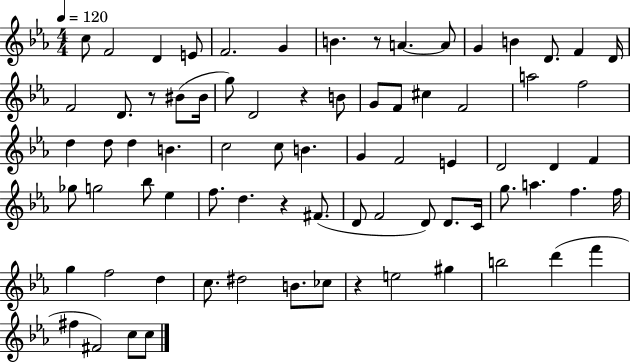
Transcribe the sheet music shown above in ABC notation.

X:1
T:
M:4/4
L:1/8
Q:1/4=120
K:Eb
c F4 D2 =E | F6 G2 | =B3 z =A3- =A | G2 =B2 D3/2 F2 D/2 |
F4 D3/2 z (^B ^B/2 | g) D4 z2 =B | G F ^c2 F4 | =a4 f4 |
d2 d d2 =B3 | c4 c =B3 | G2 F4 =E2 | D4 D2 F2 |
_g =g4 b e2 | f3/2 d3 z2 (^F3/2 | D F4 D) D3/2 C/2 | g3/2 =a3 f3 f/2 |
g2 f4 d2 | c3/2 ^d4 =B3/2 _c | z2 =e4 ^g2 | =b4 (d'2 f'2 |
^f2 ^F4) c c |]